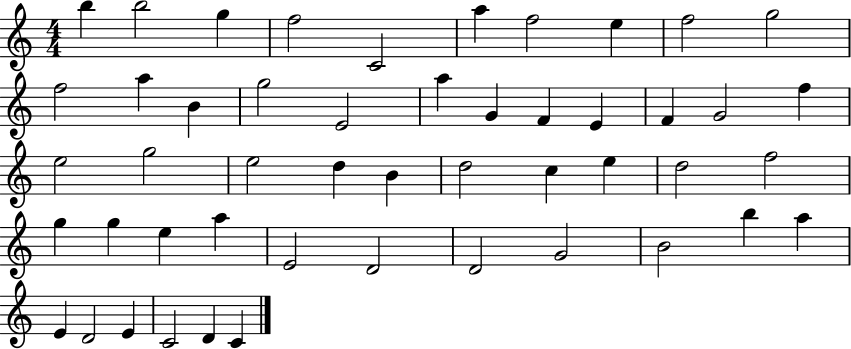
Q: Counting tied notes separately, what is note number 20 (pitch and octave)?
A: F4